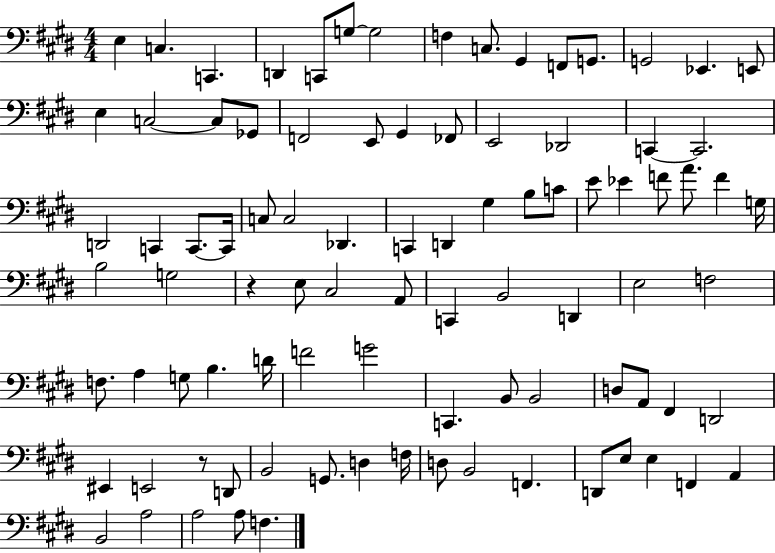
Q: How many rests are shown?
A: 2